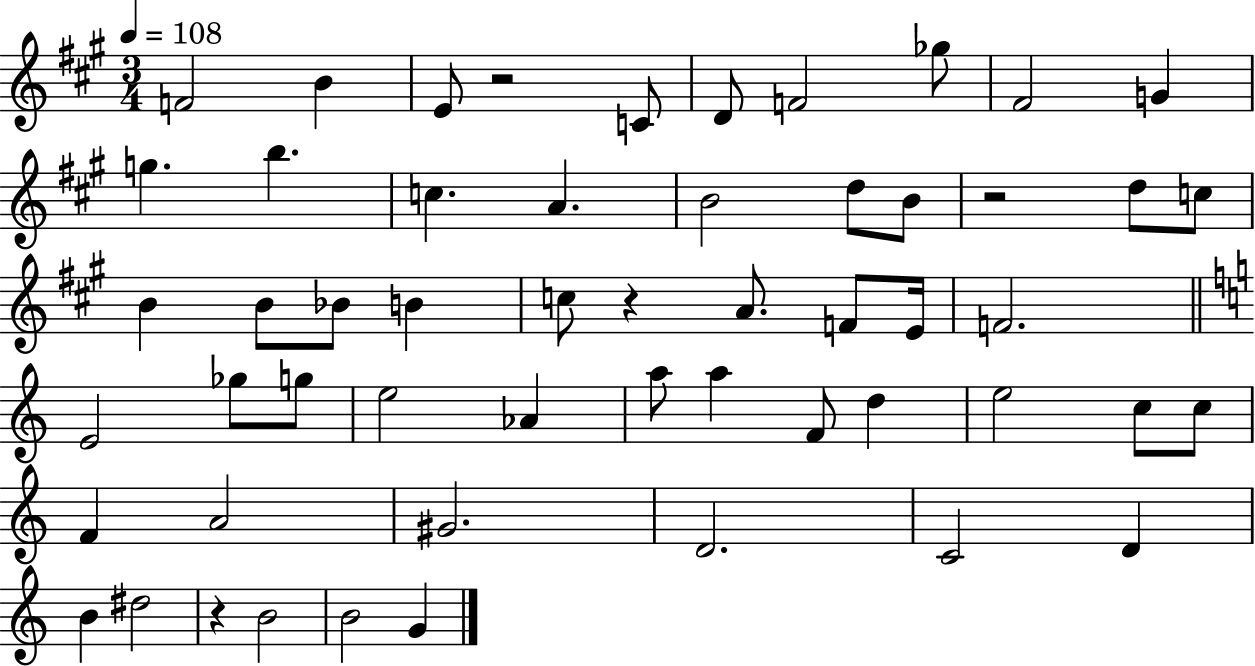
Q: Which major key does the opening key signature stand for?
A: A major